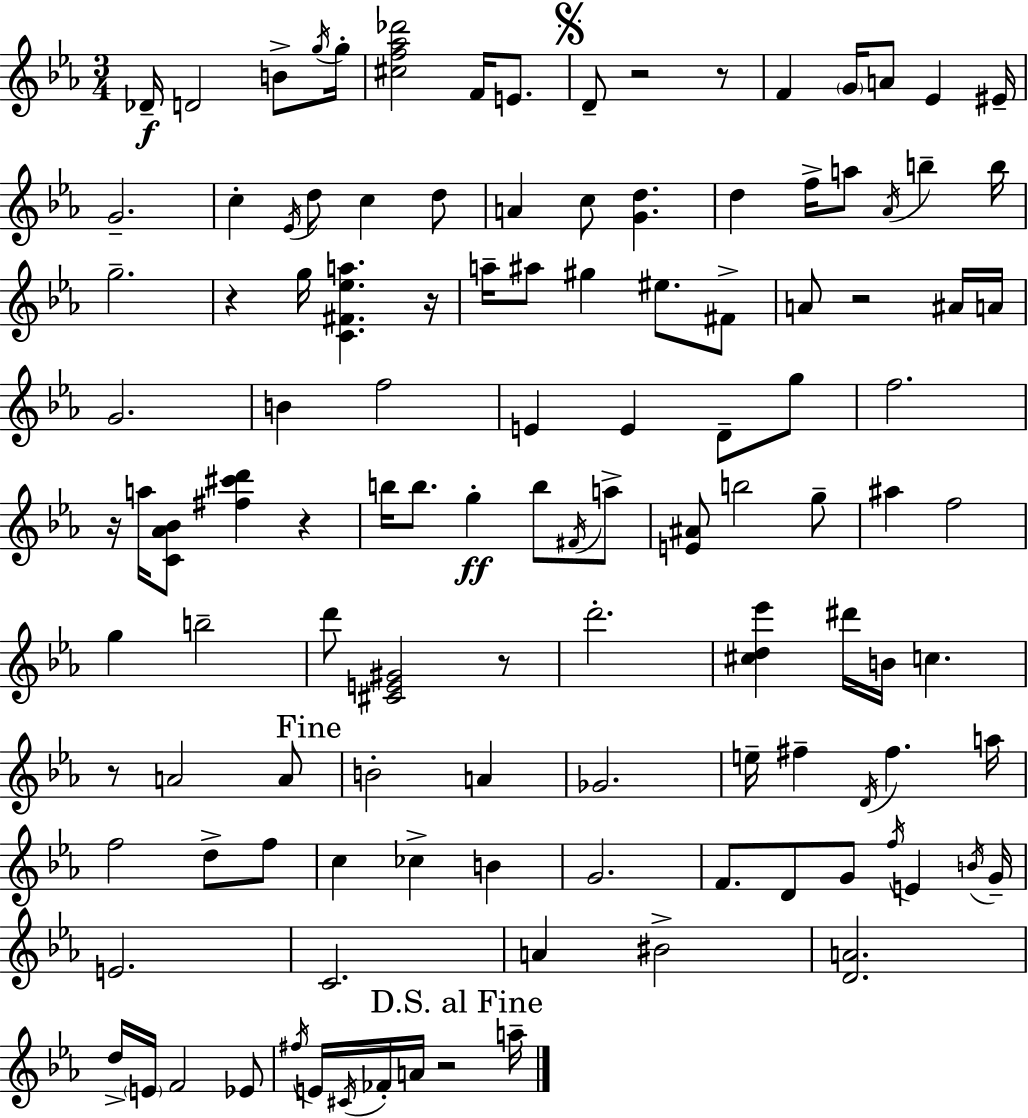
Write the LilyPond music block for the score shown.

{
  \clef treble
  \numericTimeSignature
  \time 3/4
  \key c \minor
  des'16--\f d'2 b'8-> \acciaccatura { g''16 } g''16-. | <cis'' f'' aes'' des'''>2 f'16 e'8. | \mark \markup { \musicglyph "scripts.segno" } d'8-- r2 r8 | f'4 \parenthesize g'16 a'8 ees'4 eis'16-- | \break g'2.-- | c''4-. \acciaccatura { ees'16 } d''8 c''4 d''8 | a'4 c''8 <g' d''>4. | d''4 f''16-> a''8 \acciaccatura { aes'16 } b''4-- b''16 | \break g''2.-- | r4 g''16 <c' fis' ees'' a''>4. r16 | a''16-- ais''8 gis''4 eis''8. fis'8-> | a'8 r2 ais'16 a'16 | \break g'2. | b'4 f''2 | e'4 e'4 d'8-- g''8 | f''2. | \break r16 a''16 <c' aes' bes'>8 <fis'' cis''' d'''>4 r4 | b''16 b''8. g''4-.\ff b''8 \acciaccatura { fis'16 } a''8-> | <e' ais'>8 b''2 g''8-- | ais''4 f''2 | \break g''4 b''2-- | d'''8 <cis' e' gis'>2 r8 | d'''2.-. | <cis'' d'' ees'''>4 dis'''16 b'16 c''4. | \break r8 a'2 a'8 | \once \override Score.RehearsalMark.break-visibility = #begin-of-line-invisible \once \override Score.RehearsalMark.self-alignment-X = #RIGHT \mark "Fine" b'2-. a'4 | ges'2. | e''16-- fis''4-- \acciaccatura { d'16 } fis''4. a''16 | \break f''2 d''8-> f''8 | c''4 ces''4-> b'4 | g'2. | f'8. d'8 g'8 \acciaccatura { f''16 } e'4 \acciaccatura { b'16 } g'16-- | \break e'2. | c'2. | a'4 bis'2-> | <d' a'>2. | \break d''16-> \parenthesize e'16 f'2 ees'8 | \acciaccatura { fis''16 } e'16 \acciaccatura { cis'16 } fes'16-. a'16 r2 a''16-- | \once \override Score.RehearsalMark.break-visibility = #begin-of-line-invisible \once \override Score.RehearsalMark.self-alignment-X = #RIGHT \mark "D.S. al Fine" \bar "|."
}